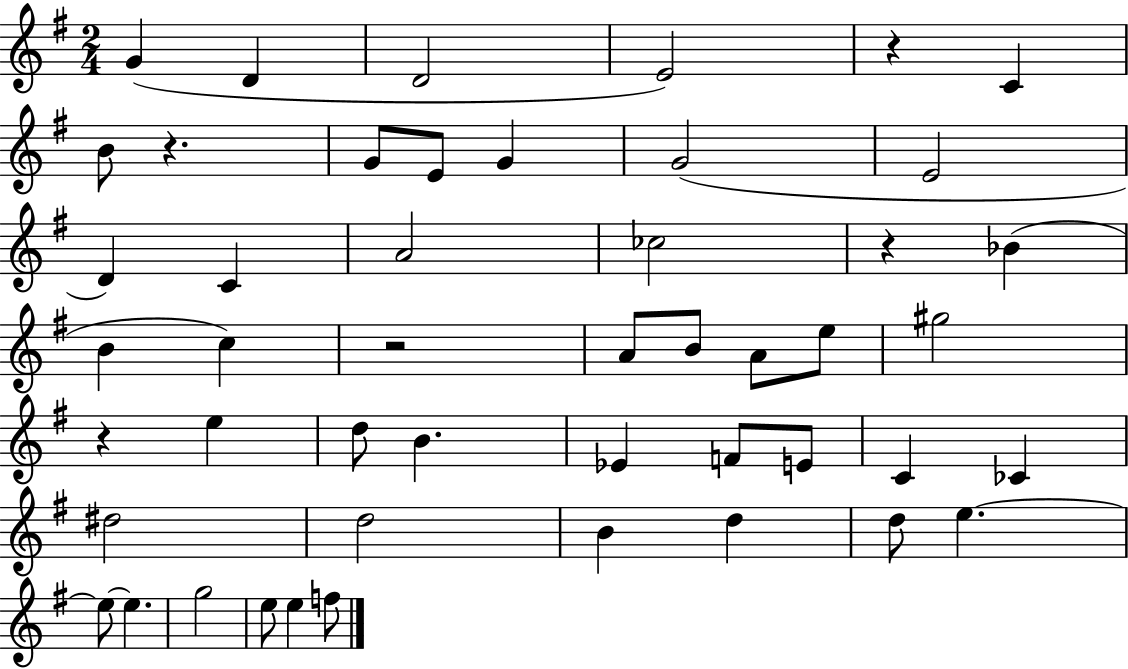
{
  \clef treble
  \numericTimeSignature
  \time 2/4
  \key g \major
  g'4( d'4 | d'2 | e'2) | r4 c'4 | \break b'8 r4. | g'8 e'8 g'4 | g'2( | e'2 | \break d'4) c'4 | a'2 | ces''2 | r4 bes'4( | \break b'4 c''4) | r2 | a'8 b'8 a'8 e''8 | gis''2 | \break r4 e''4 | d''8 b'4. | ees'4 f'8 e'8 | c'4 ces'4 | \break dis''2 | d''2 | b'4 d''4 | d''8 e''4.~ | \break e''8~ e''4. | g''2 | e''8 e''4 f''8 | \bar "|."
}